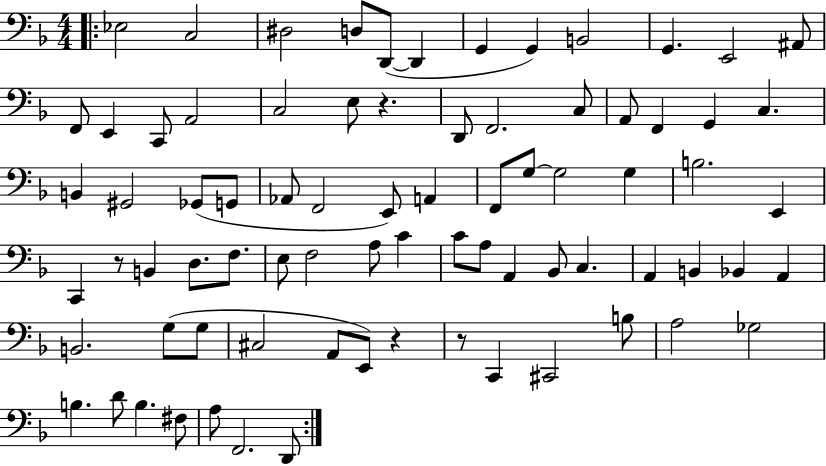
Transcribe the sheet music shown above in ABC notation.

X:1
T:
M:4/4
L:1/8
K:F clef=bass
|: _E,4 C,4 | ^D,4 =D, (=D,,- =D,,2 | G,,2 G,,2) =B,,4 | G,,3 E,,4 ^A,, |
F,, E,,2 C,, A,,4 | C,4 E, z3 | D,, F,,6 C, | A,, F,,2 G,,2 C,3 |
=B,,2 ^G,,4 (_G,, =G,, | _A,, F,,4 E,,) =A,,2 | F,, G,- G,4 G,2 | =B,6 E,,2 |
C,,2 z =B,,2 D,3/2 F,3/2 | E, F,4 A, C2 | C A, A,,2 B,, C,3 | A,,2 =B,,2 _B,,2 A,,2 |
=B,,6 (G, G, | ^C,4 A,, E,,) z2 | z C,,2 ^C,,4 =B, | A,4 _G,4 |
=B,3 D =B,3 ^F, | A, F,,6 D,, :|